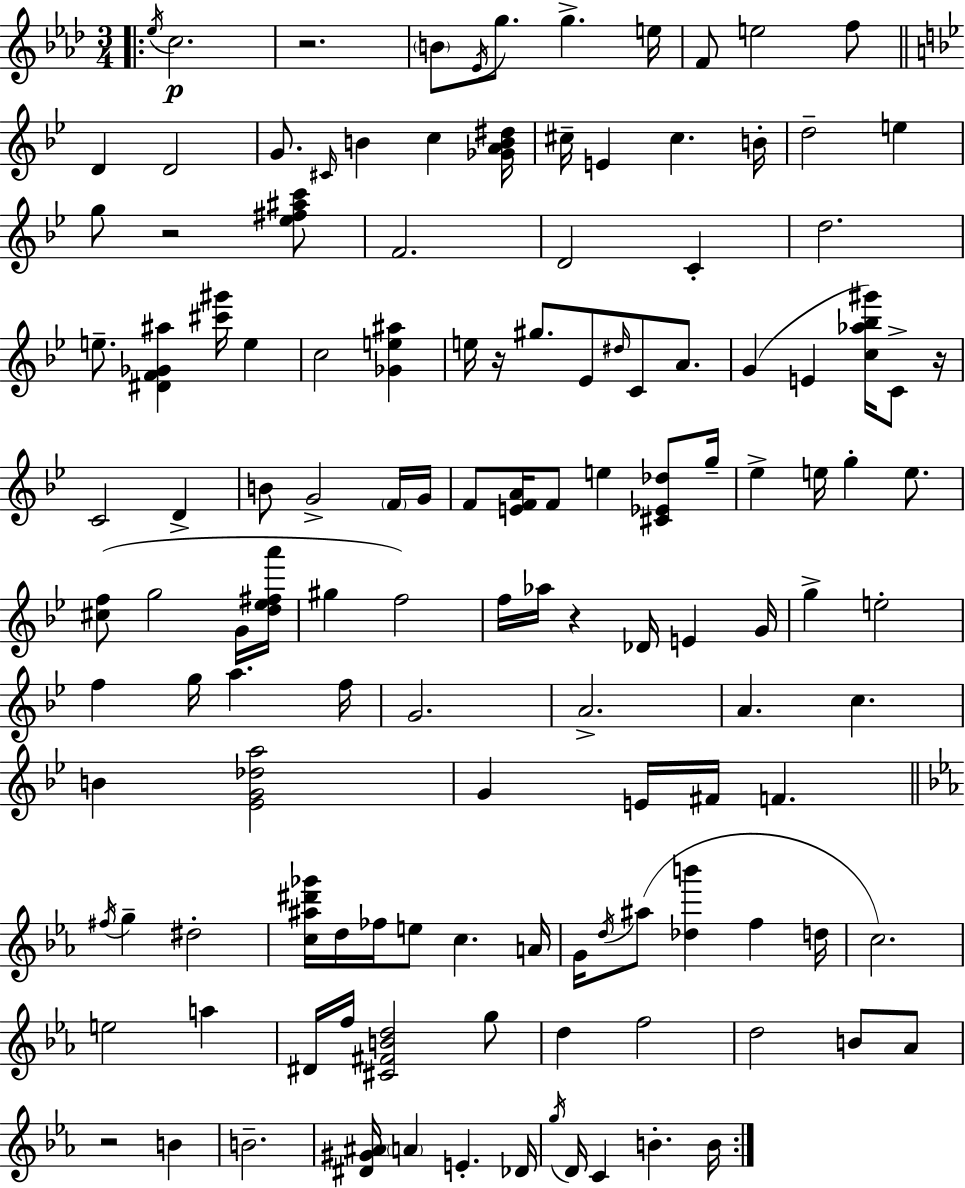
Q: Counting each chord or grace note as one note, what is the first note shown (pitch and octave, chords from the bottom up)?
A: Eb5